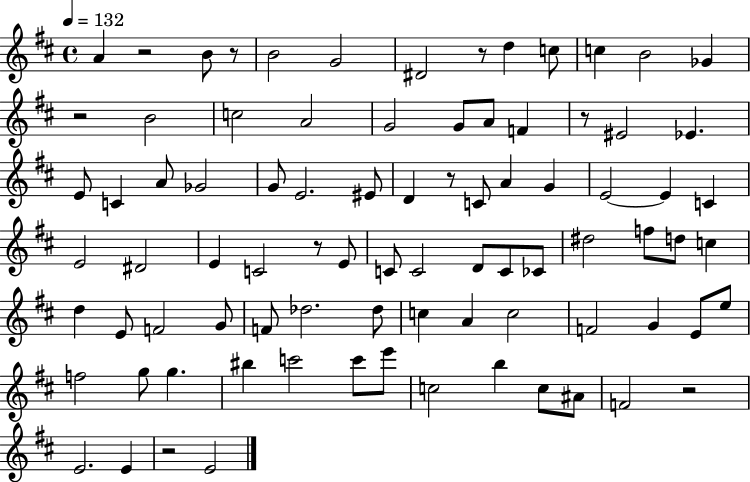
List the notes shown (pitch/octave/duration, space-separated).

A4/q R/h B4/e R/e B4/h G4/h D#4/h R/e D5/q C5/e C5/q B4/h Gb4/q R/h B4/h C5/h A4/h G4/h G4/e A4/e F4/q R/e E#4/h Eb4/q. E4/e C4/q A4/e Gb4/h G4/e E4/h. E#4/e D4/q R/e C4/e A4/q G4/q E4/h E4/q C4/q E4/h D#4/h E4/q C4/h R/e E4/e C4/e C4/h D4/e C4/e Cb4/e D#5/h F5/e D5/e C5/q D5/q E4/e F4/h G4/e F4/e Db5/h. Db5/e C5/q A4/q C5/h F4/h G4/q E4/e E5/e F5/h G5/e G5/q. B#5/q C6/h C6/e E6/e C5/h B5/q C5/e A#4/e F4/h R/h E4/h. E4/q R/h E4/h